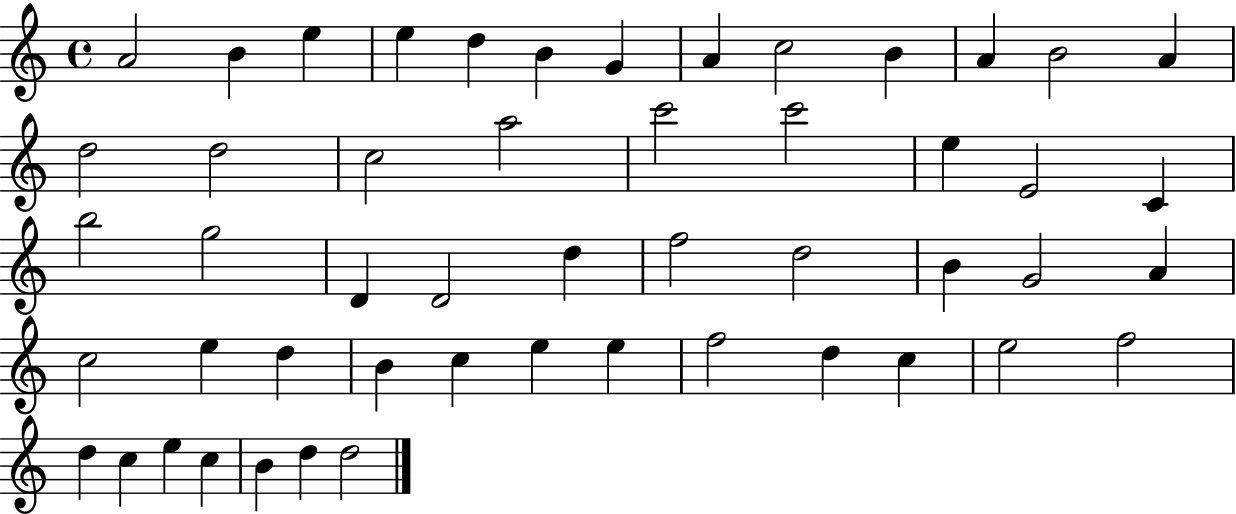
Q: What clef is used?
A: treble